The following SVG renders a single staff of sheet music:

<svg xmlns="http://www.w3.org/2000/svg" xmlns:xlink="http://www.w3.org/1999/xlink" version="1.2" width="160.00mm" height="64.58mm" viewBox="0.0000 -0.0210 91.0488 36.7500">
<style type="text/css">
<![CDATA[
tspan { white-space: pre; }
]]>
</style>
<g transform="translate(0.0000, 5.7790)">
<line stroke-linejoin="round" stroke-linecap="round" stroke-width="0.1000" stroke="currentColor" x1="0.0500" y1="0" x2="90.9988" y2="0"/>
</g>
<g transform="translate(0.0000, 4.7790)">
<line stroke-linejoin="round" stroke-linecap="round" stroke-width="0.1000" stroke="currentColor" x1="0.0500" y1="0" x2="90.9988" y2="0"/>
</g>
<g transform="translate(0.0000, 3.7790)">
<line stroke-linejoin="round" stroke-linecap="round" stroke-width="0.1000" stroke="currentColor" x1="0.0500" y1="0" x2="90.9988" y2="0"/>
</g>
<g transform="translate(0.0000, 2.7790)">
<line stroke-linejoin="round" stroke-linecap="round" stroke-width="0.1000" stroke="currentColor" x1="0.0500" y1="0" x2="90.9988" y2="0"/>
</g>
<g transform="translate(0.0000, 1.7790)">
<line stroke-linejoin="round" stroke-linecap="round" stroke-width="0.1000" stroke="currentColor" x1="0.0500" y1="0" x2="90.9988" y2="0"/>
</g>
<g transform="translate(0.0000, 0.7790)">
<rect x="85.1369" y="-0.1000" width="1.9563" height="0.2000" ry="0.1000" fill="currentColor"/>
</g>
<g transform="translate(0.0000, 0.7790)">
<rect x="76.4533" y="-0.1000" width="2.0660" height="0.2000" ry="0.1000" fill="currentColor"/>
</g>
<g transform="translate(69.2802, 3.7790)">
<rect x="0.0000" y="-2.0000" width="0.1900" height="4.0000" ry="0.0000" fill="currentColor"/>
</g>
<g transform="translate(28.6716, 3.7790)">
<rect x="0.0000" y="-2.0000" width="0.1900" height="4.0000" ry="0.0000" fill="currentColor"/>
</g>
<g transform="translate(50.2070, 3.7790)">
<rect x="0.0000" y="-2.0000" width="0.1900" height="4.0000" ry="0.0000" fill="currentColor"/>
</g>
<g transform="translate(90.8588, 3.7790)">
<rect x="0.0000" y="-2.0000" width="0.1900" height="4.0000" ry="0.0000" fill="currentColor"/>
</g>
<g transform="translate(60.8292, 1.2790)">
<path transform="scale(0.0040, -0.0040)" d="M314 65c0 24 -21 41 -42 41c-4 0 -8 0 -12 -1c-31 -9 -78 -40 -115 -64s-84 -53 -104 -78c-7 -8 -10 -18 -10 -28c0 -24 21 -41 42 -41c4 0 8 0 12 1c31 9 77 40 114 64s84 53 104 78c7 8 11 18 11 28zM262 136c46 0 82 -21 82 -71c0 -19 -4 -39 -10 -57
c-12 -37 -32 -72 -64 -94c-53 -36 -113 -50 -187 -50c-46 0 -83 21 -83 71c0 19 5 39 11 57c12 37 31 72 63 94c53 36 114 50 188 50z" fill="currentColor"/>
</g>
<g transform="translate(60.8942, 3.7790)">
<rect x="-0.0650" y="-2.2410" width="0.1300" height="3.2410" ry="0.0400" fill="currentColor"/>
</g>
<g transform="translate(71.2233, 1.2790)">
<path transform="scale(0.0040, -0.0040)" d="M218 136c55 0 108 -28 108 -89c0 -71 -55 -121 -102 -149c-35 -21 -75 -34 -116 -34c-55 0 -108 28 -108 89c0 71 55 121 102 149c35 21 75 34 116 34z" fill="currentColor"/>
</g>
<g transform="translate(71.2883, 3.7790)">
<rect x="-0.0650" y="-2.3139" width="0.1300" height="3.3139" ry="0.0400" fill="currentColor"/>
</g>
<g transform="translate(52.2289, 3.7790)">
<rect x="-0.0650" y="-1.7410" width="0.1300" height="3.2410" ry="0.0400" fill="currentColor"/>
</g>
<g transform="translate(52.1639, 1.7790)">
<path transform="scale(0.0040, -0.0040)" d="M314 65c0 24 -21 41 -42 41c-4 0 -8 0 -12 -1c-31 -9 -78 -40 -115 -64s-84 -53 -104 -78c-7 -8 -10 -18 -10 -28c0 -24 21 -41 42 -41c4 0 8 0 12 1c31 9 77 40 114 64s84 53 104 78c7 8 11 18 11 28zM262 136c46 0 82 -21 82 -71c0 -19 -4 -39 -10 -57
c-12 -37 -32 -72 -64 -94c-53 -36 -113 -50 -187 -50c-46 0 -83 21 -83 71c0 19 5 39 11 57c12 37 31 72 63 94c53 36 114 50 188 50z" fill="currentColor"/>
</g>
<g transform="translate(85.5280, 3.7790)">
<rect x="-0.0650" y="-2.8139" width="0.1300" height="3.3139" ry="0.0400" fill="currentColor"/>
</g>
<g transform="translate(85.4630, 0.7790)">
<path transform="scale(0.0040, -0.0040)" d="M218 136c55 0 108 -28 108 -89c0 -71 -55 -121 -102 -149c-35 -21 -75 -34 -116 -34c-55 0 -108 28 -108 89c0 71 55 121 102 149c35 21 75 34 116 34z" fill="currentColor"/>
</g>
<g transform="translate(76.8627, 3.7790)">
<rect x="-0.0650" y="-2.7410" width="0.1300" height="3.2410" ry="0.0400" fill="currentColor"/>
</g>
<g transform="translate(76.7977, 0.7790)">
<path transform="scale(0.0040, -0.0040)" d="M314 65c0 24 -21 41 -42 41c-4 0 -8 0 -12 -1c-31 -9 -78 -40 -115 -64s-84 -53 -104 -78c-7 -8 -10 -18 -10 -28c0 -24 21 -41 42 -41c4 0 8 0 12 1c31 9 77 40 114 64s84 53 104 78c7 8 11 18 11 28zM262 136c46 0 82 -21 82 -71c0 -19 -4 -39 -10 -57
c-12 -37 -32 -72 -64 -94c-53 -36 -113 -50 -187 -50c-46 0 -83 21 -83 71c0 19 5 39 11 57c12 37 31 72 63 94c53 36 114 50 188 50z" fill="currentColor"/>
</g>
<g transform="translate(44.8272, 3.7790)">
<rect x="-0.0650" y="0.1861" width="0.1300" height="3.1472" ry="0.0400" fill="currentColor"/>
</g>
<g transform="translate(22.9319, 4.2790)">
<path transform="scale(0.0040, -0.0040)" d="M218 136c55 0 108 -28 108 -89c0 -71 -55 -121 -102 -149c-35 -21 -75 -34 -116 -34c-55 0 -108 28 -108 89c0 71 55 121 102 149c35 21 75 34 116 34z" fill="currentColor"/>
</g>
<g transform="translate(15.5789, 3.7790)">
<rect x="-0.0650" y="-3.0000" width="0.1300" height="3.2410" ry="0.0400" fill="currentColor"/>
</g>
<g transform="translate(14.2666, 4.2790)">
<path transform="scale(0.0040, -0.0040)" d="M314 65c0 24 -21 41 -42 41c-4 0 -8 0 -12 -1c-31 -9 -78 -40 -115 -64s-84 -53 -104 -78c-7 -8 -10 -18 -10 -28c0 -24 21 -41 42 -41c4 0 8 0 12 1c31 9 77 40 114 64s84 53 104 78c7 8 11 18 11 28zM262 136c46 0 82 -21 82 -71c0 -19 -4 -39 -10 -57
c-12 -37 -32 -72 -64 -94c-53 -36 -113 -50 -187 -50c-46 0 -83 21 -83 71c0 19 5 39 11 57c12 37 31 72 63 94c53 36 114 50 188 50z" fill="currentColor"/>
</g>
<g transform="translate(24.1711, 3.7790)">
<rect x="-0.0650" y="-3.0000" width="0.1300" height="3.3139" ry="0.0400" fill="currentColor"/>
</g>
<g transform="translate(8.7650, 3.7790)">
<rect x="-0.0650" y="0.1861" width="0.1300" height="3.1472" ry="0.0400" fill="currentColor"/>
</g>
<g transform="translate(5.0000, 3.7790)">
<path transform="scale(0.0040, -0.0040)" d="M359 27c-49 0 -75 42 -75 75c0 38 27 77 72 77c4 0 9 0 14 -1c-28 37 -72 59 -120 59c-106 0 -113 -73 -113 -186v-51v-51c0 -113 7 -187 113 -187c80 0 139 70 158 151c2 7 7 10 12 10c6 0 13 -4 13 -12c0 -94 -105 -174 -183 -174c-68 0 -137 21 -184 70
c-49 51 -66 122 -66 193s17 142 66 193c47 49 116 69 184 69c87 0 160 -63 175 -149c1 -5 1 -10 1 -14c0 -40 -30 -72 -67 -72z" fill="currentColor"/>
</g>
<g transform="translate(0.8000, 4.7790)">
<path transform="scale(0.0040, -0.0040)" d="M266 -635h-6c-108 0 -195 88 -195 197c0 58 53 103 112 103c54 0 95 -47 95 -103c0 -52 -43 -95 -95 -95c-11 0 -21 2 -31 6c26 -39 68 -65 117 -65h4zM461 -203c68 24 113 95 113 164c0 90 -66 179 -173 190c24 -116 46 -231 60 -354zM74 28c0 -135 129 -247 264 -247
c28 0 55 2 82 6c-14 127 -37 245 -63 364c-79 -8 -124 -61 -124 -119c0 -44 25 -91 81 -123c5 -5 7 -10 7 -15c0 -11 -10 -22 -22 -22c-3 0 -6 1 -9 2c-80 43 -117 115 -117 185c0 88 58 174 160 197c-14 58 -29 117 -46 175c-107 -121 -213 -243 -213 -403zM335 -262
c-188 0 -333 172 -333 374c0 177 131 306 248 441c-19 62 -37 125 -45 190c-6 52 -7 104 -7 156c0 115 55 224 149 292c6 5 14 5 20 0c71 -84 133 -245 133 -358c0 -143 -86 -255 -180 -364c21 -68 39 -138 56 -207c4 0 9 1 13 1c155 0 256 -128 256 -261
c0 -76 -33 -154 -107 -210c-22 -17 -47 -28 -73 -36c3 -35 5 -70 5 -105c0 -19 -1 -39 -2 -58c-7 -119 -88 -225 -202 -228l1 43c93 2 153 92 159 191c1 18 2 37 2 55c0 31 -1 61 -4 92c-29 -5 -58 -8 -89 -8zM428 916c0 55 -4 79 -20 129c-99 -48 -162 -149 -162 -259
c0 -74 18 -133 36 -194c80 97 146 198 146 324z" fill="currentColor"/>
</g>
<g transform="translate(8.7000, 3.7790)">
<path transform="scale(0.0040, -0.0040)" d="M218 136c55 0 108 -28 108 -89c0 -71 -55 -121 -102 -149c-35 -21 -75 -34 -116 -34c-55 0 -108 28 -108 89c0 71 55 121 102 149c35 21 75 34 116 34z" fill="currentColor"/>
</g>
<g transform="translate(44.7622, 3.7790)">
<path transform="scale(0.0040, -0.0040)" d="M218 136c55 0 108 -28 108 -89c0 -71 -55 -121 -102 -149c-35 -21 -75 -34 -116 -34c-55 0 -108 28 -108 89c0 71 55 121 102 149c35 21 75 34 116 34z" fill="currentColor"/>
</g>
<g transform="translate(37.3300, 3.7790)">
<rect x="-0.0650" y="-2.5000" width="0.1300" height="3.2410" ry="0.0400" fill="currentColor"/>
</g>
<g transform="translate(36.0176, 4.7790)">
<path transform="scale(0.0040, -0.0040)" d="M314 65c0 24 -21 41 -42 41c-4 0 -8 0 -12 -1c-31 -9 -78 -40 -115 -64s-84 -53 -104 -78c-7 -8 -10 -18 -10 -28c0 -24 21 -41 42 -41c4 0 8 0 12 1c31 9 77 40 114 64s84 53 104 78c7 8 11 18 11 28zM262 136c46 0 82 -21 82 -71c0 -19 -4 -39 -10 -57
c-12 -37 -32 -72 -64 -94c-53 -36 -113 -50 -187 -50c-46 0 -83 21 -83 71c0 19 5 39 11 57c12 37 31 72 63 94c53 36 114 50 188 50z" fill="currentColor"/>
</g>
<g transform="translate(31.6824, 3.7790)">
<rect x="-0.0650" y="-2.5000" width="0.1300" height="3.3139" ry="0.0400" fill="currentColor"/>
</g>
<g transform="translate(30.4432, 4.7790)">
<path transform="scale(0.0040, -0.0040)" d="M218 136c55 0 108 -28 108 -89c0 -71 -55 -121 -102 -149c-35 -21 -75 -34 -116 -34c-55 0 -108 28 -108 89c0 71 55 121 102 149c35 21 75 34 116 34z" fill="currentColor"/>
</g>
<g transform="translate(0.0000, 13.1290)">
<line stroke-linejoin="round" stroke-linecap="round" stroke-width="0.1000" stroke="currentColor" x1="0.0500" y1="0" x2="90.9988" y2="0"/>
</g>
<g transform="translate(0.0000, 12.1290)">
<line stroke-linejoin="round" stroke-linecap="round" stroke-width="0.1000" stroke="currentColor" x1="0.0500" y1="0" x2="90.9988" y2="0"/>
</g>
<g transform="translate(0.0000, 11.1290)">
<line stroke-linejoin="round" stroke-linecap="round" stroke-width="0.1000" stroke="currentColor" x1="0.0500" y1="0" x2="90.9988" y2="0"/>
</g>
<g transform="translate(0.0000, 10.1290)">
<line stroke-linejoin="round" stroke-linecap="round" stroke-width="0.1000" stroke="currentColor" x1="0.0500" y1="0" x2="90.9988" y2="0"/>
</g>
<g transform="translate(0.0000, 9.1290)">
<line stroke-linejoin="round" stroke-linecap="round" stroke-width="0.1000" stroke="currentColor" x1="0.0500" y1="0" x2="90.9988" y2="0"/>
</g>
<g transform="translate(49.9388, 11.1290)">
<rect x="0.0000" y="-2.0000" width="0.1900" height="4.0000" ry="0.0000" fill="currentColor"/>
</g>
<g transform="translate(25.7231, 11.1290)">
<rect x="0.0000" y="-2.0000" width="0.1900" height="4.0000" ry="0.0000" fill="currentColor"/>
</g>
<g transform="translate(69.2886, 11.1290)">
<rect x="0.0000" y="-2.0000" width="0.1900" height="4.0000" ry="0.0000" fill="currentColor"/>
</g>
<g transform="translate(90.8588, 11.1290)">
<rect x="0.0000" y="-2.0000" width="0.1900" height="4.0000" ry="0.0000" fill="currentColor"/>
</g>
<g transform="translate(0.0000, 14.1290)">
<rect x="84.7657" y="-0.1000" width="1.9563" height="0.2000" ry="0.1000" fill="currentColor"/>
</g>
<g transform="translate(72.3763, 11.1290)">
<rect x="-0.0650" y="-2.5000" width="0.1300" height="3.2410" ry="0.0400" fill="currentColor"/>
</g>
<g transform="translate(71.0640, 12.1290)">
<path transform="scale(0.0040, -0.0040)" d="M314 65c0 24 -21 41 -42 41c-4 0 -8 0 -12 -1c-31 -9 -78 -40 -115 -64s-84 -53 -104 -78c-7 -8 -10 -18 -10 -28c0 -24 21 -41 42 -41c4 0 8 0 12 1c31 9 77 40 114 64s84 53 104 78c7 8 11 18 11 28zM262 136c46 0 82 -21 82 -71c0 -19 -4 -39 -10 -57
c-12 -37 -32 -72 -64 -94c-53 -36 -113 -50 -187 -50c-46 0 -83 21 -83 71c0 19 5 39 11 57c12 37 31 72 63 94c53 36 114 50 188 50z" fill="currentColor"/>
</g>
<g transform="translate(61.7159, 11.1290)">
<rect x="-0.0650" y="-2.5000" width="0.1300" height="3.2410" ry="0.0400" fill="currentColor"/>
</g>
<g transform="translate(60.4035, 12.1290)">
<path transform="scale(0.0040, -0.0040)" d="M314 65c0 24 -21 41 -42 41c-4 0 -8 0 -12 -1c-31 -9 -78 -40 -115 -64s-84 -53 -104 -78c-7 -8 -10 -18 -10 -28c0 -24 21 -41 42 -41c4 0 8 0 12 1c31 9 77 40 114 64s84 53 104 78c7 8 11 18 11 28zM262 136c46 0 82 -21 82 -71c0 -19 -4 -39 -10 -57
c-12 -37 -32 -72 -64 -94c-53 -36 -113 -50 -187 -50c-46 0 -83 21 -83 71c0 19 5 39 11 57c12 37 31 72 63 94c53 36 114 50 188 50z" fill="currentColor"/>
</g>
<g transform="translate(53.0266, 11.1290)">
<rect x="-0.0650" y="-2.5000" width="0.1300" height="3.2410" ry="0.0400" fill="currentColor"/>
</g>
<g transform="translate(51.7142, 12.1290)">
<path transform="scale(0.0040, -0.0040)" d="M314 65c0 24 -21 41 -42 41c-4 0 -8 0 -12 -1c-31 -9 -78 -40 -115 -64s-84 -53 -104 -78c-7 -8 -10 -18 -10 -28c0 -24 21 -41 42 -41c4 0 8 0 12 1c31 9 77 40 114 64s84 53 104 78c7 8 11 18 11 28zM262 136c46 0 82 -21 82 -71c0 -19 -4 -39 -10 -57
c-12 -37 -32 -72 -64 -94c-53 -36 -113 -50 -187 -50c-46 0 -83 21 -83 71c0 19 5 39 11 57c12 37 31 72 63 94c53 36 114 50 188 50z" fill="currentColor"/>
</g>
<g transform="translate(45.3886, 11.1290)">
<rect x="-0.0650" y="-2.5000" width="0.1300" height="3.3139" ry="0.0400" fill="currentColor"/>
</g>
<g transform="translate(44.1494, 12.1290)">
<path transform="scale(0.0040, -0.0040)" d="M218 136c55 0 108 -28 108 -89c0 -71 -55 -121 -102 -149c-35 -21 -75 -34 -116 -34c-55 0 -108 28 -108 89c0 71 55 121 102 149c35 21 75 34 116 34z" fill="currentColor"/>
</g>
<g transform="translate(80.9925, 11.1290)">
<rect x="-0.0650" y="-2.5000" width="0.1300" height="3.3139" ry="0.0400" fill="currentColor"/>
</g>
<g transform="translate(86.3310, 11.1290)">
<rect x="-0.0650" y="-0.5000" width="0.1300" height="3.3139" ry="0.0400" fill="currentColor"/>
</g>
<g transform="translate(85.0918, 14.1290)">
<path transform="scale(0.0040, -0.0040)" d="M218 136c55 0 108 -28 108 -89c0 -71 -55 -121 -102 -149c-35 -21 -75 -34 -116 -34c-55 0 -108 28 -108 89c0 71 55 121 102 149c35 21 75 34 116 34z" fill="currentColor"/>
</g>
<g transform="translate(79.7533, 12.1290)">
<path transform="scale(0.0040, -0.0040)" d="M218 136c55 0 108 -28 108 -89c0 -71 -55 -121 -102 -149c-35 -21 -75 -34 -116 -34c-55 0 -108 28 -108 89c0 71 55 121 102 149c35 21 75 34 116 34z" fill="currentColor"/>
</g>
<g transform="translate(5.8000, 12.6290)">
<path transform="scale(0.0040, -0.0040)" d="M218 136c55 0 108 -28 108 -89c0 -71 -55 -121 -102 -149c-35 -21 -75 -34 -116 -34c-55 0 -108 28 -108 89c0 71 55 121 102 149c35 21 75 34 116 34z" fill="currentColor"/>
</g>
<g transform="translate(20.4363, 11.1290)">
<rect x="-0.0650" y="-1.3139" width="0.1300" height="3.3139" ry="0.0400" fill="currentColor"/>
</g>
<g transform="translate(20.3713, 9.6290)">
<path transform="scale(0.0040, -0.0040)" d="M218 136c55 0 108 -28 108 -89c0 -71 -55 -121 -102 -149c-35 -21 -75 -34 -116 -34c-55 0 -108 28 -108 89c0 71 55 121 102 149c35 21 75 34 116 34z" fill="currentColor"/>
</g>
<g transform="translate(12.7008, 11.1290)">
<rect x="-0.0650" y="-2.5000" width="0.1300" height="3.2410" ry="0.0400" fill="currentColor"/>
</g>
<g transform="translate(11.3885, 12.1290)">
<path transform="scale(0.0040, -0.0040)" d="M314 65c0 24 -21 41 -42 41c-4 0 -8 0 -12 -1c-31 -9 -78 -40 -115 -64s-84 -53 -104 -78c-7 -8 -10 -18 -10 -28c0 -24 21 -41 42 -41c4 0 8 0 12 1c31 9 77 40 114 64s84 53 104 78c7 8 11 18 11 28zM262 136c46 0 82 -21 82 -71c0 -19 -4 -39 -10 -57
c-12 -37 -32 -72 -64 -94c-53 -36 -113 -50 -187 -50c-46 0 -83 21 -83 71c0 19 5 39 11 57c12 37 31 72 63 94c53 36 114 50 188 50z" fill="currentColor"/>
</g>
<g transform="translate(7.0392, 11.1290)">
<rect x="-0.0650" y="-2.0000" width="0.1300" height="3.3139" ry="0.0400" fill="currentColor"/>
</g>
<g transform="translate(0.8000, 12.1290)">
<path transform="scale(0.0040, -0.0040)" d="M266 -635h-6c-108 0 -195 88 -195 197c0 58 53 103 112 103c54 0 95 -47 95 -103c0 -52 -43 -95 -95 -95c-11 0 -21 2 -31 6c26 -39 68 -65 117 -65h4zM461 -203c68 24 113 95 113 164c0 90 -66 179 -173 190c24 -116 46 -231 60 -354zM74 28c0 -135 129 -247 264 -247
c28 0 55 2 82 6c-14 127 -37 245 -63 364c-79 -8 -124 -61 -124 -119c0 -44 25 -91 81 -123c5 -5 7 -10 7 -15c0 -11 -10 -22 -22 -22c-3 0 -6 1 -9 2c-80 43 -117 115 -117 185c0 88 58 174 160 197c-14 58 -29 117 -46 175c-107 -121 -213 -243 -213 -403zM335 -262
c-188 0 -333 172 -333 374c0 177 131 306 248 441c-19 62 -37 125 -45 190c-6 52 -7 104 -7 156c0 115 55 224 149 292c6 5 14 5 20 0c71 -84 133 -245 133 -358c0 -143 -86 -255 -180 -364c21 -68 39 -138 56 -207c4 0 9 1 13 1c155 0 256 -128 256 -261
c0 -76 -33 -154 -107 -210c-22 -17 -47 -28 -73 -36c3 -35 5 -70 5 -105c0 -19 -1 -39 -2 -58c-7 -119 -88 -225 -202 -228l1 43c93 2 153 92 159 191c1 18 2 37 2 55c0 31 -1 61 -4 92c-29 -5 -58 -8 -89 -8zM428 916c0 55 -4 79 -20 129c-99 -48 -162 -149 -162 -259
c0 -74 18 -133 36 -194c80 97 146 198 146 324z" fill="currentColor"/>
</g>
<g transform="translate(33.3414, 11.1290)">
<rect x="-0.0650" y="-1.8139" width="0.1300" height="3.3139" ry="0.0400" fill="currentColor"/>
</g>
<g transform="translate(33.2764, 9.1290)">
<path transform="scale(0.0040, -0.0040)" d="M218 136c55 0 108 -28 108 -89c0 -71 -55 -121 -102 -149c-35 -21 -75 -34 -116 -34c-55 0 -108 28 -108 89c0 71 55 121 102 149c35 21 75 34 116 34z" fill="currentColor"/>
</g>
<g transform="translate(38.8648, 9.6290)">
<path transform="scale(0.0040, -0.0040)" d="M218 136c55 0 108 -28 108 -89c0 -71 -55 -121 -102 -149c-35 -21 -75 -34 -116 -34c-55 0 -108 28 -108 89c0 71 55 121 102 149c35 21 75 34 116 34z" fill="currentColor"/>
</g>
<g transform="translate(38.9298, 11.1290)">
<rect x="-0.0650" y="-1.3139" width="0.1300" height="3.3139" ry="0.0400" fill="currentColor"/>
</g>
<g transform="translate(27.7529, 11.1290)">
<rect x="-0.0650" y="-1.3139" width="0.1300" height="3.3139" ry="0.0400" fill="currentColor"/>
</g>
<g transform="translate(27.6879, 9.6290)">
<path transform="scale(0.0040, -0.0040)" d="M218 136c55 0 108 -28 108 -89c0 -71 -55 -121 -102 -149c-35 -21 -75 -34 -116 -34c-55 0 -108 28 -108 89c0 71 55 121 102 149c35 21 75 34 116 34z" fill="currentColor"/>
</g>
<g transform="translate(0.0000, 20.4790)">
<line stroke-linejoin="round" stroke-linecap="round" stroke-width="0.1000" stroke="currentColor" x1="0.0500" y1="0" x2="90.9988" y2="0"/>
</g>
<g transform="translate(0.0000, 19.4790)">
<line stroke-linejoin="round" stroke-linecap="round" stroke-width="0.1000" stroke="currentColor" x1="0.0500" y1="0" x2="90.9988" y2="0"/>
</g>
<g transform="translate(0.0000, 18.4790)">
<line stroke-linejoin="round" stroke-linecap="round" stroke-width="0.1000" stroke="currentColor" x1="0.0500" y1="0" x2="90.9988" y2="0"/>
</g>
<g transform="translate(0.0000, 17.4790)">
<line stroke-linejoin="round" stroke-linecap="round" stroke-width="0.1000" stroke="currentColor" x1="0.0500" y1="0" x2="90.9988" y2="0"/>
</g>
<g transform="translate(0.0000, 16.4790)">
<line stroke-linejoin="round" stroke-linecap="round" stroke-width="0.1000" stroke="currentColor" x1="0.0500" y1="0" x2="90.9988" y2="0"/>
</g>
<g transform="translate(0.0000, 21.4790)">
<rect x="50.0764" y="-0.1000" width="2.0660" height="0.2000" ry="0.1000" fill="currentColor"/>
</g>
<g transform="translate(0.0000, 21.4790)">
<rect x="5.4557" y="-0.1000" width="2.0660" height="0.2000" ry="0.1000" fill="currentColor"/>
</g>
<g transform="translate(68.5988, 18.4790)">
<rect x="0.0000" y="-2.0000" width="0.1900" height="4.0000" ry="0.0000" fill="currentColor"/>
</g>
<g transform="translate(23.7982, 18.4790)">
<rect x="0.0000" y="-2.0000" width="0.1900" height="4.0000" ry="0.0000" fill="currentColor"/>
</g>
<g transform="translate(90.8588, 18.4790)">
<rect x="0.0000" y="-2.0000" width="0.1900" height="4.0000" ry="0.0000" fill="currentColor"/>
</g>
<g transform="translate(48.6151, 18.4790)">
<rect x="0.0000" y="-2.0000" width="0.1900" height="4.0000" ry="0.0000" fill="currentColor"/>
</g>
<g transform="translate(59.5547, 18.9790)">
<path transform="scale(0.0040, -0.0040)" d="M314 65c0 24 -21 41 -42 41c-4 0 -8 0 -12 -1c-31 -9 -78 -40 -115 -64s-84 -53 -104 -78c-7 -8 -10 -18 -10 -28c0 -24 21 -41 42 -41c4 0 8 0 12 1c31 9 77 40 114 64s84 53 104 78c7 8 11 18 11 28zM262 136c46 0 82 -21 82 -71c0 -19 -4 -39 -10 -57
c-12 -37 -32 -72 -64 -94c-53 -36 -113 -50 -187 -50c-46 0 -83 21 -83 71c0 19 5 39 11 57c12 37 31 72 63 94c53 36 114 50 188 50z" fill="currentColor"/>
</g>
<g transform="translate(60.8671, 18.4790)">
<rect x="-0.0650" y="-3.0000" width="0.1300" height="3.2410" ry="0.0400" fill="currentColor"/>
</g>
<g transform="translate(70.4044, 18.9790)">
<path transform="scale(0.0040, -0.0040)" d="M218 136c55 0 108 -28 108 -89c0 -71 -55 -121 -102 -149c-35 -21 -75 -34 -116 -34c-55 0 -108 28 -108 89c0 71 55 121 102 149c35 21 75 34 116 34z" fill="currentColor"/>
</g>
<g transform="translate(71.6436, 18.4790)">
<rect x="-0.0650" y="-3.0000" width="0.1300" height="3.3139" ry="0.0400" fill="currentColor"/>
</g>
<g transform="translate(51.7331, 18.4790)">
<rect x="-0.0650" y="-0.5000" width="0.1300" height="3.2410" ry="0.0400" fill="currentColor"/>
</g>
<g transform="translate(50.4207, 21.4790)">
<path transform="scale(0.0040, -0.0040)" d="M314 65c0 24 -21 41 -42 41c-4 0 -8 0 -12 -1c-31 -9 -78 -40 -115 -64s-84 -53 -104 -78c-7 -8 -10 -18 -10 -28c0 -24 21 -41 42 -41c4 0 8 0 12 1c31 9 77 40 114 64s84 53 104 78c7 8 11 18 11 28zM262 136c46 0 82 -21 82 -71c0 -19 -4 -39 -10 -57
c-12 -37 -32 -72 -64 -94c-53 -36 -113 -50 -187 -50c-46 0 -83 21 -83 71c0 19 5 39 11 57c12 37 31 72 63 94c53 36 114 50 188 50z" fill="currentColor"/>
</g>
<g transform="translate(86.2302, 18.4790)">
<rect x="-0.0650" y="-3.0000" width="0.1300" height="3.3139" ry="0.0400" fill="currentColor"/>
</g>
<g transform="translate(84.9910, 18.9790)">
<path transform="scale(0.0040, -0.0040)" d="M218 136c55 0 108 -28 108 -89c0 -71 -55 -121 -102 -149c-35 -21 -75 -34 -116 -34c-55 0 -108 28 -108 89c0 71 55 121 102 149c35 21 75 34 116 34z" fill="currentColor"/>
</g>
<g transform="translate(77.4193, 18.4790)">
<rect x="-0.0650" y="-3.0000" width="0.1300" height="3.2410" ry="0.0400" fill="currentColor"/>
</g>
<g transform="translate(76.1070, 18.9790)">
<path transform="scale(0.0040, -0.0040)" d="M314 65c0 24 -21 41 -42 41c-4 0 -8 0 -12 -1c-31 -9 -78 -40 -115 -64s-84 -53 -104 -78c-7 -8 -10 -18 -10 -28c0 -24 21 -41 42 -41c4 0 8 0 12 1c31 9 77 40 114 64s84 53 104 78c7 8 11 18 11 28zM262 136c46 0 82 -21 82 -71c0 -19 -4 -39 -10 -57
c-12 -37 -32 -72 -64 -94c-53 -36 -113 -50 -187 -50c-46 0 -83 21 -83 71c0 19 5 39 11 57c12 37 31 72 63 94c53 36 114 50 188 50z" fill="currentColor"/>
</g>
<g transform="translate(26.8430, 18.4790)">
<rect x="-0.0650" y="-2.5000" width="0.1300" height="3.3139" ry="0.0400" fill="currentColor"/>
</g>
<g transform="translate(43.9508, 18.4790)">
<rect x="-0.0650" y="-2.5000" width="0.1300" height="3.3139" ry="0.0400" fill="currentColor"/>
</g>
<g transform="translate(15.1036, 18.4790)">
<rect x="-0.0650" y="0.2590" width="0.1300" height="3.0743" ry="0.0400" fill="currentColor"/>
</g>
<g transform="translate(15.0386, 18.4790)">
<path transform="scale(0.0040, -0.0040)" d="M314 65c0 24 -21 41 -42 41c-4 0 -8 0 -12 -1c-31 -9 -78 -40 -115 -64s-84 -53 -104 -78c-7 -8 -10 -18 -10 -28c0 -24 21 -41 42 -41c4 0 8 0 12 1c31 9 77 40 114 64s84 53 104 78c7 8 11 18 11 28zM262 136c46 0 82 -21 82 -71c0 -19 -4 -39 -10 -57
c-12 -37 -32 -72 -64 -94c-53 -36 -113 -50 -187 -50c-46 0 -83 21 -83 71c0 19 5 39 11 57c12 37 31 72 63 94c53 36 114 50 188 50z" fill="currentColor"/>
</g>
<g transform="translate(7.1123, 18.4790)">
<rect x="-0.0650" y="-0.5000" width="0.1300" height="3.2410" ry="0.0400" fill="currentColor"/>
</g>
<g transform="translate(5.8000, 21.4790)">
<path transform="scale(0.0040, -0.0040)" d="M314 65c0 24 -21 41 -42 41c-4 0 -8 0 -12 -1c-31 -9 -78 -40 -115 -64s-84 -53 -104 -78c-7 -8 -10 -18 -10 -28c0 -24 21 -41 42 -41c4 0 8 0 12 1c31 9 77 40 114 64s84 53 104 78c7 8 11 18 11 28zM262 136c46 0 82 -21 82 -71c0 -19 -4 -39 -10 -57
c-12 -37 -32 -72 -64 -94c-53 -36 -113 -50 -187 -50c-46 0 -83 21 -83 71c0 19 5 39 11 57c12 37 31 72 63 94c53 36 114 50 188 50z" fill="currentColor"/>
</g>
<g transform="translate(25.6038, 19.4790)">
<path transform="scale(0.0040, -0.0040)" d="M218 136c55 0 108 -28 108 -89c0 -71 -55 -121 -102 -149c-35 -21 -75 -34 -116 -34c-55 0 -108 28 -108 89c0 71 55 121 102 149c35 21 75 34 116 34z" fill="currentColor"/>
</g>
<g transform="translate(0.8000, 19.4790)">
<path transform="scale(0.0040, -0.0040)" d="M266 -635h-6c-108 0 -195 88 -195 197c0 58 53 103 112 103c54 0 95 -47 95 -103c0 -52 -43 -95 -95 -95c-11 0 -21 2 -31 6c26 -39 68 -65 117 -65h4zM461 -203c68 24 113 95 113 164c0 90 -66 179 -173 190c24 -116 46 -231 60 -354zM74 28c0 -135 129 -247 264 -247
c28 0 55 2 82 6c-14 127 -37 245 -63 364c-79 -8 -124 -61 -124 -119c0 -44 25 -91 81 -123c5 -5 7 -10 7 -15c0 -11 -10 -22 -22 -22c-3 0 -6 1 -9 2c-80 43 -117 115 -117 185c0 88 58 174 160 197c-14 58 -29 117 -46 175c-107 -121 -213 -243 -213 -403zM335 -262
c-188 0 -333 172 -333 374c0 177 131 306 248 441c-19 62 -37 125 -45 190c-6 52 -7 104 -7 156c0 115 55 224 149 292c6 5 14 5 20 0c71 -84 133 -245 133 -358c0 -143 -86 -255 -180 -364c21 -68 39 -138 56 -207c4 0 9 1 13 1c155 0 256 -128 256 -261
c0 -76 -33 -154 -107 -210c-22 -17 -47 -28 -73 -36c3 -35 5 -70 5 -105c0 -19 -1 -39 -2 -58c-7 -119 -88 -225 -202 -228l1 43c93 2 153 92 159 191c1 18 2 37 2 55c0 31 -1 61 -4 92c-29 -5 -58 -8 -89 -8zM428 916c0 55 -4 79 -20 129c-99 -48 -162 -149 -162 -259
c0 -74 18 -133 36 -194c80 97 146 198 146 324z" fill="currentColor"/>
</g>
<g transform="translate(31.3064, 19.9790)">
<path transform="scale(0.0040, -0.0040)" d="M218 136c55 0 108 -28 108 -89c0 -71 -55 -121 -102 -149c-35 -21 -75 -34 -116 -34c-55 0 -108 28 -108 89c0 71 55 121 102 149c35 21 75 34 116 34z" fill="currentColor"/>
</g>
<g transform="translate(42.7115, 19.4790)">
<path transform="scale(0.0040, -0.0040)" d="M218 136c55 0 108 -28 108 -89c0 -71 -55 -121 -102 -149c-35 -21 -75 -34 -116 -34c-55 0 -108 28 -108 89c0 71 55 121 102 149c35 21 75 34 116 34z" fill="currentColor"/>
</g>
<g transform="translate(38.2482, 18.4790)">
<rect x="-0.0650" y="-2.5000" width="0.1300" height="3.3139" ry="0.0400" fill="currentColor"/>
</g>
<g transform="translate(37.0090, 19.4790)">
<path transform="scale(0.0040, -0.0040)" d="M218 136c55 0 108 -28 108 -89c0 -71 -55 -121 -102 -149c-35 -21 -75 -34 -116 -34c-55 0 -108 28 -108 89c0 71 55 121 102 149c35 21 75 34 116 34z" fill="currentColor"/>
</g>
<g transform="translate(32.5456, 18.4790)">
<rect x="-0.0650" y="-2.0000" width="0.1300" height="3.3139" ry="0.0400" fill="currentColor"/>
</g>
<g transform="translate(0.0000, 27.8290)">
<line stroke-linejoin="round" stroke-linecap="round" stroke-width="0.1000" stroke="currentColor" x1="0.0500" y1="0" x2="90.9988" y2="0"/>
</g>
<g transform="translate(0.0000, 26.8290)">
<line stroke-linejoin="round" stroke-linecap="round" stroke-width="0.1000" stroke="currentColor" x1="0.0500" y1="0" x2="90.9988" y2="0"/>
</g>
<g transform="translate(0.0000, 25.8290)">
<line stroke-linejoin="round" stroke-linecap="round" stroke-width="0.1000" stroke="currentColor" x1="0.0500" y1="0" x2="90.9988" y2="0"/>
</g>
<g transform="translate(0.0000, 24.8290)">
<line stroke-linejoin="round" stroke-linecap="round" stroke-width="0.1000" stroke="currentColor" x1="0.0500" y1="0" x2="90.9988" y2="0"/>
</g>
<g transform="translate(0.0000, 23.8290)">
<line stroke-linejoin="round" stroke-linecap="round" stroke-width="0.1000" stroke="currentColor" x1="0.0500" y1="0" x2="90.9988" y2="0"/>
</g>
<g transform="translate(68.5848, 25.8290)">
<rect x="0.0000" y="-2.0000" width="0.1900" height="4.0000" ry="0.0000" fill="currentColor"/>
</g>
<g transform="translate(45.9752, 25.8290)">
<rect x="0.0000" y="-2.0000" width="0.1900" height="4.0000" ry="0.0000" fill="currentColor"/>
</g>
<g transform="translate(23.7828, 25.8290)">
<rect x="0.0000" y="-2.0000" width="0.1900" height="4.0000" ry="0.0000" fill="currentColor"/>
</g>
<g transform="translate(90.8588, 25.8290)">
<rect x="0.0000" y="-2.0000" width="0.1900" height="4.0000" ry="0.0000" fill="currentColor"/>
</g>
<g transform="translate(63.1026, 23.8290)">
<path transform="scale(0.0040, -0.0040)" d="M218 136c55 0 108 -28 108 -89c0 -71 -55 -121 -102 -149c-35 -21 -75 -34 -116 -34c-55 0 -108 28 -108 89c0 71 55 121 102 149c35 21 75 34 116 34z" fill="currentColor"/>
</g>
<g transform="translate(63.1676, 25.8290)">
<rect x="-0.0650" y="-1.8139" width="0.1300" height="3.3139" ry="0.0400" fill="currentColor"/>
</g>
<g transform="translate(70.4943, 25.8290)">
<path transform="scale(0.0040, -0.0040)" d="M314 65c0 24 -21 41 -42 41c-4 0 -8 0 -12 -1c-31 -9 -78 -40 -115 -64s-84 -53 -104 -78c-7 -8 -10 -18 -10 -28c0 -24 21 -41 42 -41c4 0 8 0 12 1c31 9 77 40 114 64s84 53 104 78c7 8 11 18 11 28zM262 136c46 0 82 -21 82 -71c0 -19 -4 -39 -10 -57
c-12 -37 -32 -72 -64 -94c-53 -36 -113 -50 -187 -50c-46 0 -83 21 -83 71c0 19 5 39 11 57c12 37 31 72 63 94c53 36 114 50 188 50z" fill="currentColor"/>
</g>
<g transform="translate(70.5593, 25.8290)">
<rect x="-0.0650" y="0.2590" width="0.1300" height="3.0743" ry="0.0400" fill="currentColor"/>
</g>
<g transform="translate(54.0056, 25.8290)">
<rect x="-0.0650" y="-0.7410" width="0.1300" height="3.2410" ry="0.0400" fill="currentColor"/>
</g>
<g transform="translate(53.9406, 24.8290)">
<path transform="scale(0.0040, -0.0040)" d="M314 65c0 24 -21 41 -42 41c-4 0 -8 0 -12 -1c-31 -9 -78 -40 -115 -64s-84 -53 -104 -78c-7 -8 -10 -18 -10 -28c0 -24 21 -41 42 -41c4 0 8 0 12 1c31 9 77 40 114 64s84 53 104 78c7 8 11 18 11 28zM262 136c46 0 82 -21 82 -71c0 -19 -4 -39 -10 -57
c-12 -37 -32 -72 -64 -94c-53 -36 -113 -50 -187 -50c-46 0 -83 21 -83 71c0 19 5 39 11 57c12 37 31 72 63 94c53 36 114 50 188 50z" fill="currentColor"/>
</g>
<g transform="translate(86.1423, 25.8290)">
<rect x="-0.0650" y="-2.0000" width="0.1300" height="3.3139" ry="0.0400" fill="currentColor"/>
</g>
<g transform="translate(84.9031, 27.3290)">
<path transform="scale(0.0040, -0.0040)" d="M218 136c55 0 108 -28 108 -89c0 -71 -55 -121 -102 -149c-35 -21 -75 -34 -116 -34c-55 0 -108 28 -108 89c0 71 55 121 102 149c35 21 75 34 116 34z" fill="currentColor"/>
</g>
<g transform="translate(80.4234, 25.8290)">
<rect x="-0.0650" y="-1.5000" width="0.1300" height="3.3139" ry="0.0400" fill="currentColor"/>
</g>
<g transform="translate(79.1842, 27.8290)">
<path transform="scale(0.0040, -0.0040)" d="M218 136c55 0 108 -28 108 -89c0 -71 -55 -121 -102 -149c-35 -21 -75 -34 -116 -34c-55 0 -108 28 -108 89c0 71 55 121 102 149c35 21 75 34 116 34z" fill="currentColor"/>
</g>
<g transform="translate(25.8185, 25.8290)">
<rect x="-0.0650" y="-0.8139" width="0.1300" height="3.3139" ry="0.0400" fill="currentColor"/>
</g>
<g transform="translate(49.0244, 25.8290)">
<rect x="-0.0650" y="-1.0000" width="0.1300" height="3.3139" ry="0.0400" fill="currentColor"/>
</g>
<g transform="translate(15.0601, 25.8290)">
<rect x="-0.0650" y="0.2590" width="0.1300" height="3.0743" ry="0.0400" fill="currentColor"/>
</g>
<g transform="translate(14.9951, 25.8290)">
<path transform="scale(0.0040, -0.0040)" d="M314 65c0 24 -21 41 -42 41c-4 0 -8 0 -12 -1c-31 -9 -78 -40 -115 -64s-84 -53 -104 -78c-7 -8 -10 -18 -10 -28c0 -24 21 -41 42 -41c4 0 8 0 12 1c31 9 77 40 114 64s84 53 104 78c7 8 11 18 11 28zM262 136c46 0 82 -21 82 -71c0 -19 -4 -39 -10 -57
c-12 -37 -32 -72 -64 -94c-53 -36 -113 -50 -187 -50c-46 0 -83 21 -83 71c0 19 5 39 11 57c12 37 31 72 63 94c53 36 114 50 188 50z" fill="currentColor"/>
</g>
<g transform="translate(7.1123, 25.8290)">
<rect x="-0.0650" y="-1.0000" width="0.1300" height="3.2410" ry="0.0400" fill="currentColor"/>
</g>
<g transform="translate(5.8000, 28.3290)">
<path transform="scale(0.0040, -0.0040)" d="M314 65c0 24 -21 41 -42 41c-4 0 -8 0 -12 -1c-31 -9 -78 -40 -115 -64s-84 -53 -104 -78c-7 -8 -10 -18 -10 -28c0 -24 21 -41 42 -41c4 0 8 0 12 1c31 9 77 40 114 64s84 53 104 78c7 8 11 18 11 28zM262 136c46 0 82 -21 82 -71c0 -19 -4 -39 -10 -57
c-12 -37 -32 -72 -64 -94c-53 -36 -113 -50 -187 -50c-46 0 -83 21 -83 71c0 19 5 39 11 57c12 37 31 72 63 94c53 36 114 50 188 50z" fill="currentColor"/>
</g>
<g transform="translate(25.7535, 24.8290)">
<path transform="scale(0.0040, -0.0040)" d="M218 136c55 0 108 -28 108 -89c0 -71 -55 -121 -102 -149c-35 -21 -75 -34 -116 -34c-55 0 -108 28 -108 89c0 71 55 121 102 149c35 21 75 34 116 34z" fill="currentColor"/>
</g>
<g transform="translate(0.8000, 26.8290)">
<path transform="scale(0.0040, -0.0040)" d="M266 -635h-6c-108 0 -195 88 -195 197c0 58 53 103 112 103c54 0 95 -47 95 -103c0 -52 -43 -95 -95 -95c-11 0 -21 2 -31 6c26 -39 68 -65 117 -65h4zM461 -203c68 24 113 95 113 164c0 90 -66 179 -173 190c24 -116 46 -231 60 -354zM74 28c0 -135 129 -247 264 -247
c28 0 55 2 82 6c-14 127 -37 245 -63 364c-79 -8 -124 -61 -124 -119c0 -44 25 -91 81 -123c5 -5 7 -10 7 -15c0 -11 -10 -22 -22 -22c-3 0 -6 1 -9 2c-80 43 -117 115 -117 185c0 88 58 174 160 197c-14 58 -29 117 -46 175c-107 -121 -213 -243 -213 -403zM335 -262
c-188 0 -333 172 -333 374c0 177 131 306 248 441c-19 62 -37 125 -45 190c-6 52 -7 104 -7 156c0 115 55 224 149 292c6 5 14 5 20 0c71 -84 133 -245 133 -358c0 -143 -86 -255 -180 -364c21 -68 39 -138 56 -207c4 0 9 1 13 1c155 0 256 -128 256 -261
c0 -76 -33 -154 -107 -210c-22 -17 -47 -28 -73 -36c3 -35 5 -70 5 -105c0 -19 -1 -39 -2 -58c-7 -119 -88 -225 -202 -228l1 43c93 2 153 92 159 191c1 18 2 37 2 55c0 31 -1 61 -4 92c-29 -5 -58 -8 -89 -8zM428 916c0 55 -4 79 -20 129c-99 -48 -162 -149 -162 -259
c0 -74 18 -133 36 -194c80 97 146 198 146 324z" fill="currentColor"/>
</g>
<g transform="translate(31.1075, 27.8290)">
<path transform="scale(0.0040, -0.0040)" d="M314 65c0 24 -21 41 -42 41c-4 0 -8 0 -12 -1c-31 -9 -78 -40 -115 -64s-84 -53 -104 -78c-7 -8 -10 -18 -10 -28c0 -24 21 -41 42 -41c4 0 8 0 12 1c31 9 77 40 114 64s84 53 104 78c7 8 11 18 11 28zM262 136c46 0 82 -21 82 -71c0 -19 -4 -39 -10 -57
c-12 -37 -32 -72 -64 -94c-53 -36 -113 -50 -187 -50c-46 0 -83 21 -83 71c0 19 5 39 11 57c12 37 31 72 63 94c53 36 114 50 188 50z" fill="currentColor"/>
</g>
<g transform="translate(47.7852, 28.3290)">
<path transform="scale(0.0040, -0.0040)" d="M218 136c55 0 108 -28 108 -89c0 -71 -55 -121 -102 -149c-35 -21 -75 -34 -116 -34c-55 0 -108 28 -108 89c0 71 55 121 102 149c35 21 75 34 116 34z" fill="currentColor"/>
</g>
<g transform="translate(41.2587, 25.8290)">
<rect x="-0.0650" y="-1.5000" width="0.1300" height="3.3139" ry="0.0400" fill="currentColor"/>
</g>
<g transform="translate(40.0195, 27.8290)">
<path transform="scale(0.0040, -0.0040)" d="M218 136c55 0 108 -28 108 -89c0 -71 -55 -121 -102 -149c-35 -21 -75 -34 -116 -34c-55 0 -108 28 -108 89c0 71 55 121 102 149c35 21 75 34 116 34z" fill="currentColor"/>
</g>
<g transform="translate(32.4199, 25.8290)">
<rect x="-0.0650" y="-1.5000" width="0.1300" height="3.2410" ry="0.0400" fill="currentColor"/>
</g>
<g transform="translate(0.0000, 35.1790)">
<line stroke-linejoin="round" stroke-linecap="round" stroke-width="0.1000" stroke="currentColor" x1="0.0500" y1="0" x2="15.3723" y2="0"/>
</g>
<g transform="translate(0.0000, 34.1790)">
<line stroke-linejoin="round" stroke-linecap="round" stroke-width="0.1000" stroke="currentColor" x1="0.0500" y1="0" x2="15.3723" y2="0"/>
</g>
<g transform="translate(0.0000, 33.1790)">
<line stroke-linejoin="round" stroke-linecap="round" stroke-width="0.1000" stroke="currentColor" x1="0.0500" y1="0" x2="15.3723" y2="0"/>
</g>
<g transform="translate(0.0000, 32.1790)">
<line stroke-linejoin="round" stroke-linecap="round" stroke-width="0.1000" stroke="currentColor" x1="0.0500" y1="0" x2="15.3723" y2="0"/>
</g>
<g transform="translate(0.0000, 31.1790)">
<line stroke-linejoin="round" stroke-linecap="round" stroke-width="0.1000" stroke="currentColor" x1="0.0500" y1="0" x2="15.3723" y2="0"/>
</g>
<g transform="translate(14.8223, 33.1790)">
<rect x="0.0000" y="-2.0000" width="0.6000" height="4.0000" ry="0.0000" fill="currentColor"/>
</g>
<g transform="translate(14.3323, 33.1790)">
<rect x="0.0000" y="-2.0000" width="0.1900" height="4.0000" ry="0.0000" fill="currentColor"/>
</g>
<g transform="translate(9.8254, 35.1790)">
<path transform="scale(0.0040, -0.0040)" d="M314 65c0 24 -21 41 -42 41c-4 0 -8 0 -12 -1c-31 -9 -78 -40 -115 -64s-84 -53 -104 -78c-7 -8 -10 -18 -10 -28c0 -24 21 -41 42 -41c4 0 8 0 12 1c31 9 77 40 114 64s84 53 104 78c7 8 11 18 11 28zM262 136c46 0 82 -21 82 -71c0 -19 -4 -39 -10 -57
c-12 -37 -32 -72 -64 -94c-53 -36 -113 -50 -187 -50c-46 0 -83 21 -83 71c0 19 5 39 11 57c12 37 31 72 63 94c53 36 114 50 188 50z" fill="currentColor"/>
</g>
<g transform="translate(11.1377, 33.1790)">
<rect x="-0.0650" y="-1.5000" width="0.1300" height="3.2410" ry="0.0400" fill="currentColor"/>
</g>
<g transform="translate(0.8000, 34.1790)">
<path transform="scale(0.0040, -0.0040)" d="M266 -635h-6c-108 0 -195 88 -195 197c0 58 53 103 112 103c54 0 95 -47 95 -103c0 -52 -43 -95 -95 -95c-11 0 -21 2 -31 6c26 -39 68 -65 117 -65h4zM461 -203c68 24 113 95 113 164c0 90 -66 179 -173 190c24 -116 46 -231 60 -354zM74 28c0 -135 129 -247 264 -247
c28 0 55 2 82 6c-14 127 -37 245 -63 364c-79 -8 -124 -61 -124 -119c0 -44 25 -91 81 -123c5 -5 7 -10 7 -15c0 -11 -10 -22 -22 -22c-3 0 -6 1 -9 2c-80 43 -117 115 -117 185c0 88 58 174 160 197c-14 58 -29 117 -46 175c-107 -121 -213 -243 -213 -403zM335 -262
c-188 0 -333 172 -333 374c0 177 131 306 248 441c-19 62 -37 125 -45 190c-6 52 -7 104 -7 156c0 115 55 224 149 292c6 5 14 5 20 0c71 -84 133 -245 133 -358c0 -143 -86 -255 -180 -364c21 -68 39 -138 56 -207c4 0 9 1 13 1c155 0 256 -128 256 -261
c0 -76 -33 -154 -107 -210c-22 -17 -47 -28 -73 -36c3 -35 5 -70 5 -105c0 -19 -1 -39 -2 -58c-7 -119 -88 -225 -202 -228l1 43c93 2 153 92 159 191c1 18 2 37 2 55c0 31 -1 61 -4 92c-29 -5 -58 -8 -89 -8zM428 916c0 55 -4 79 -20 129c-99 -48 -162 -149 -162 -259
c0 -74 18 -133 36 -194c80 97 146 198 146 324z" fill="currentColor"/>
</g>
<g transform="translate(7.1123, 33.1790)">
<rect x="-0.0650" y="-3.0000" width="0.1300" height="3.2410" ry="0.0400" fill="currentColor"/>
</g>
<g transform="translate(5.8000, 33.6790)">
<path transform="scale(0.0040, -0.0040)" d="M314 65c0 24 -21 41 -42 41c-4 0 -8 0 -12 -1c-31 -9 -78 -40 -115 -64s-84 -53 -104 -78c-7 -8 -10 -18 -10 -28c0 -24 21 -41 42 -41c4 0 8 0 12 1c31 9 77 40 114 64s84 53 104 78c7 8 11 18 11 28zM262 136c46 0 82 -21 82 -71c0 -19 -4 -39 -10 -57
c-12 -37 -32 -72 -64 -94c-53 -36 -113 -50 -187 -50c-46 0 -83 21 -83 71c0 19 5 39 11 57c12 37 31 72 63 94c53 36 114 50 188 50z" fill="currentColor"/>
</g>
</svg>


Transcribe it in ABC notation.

X:1
T:
M:C
L:1/8
K:C
B2 A4 A2 | G2 G4 B2 | f4 g4 | g2 a4 a2 |
F2 G4 e2 | e2 f2 e2 G2 | G4 G4 | G4 G2 C2 |
C4 B4 | G2 F2 G2 G2 | C4 A4 | A2 A4 A2 |
D4 B4 | d2 E4 E2 | D2 d4 f2 | B4 E2 F2 |
A4 E4 |]